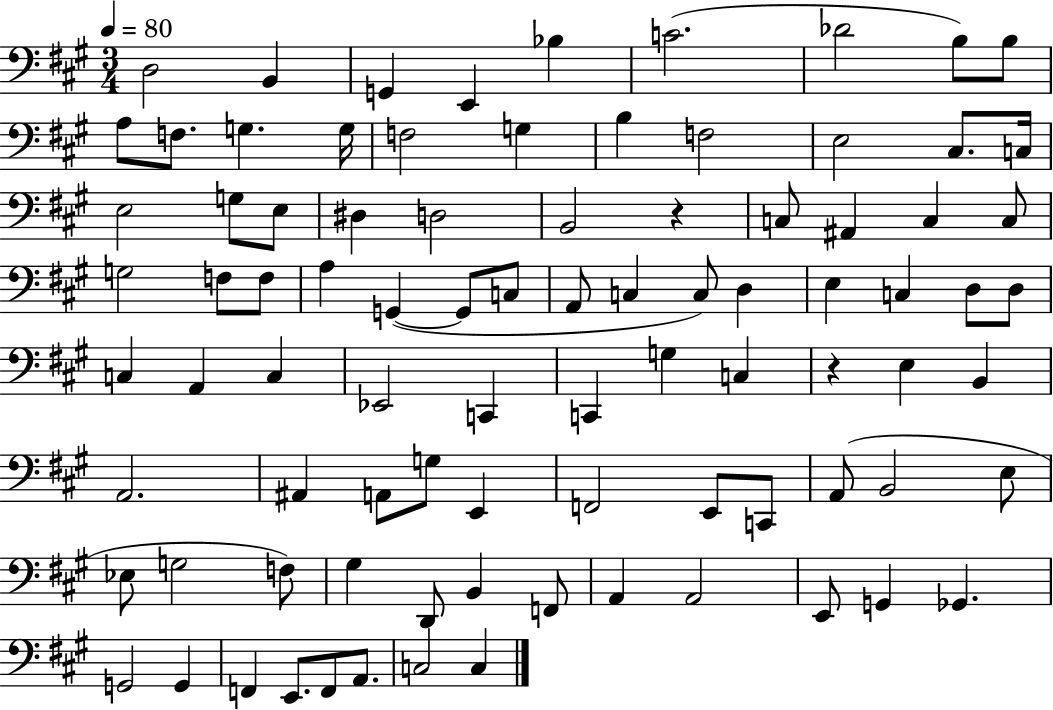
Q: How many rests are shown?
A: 2